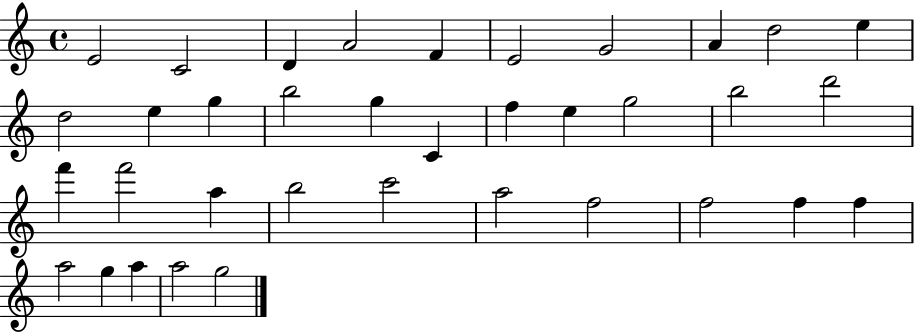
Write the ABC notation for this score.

X:1
T:
M:C
L:1/8
K:C
E4 C4 | D2 A4 F2 | E4 G4 | A2 d4 e2 |
d4 e2 g2 | b4 g2 C2 | f2 e2 g4 | b4 d'4 |
f'2 f'4 a2 | b4 c'4 | a4 f4 | f4 f2 f2 |
a4 g2 a2 | a4 g4 |]